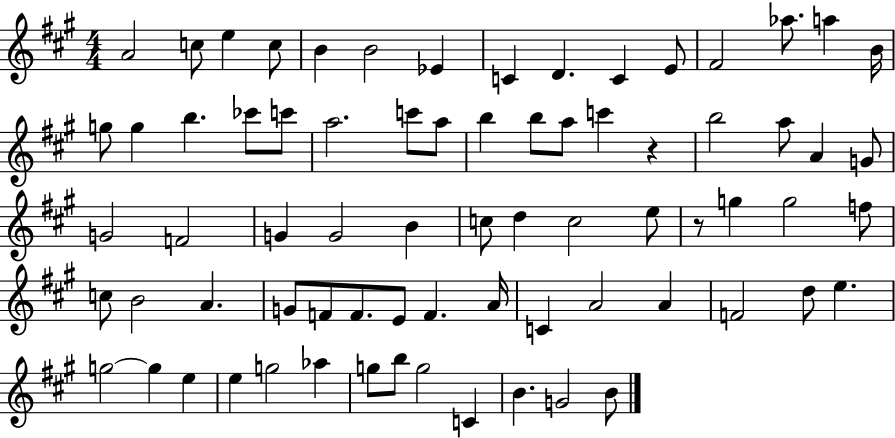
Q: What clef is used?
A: treble